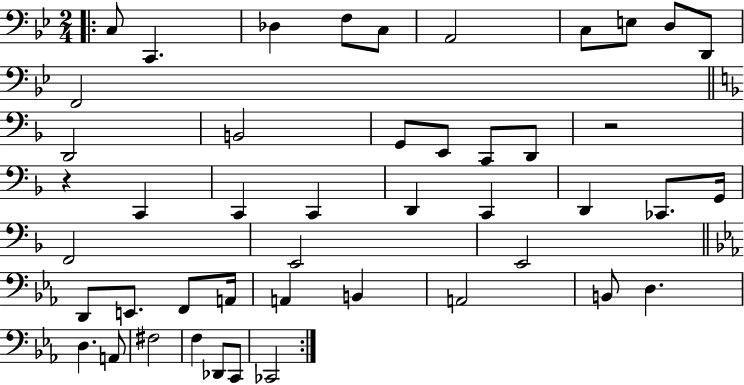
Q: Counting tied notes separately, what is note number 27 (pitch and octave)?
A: E2